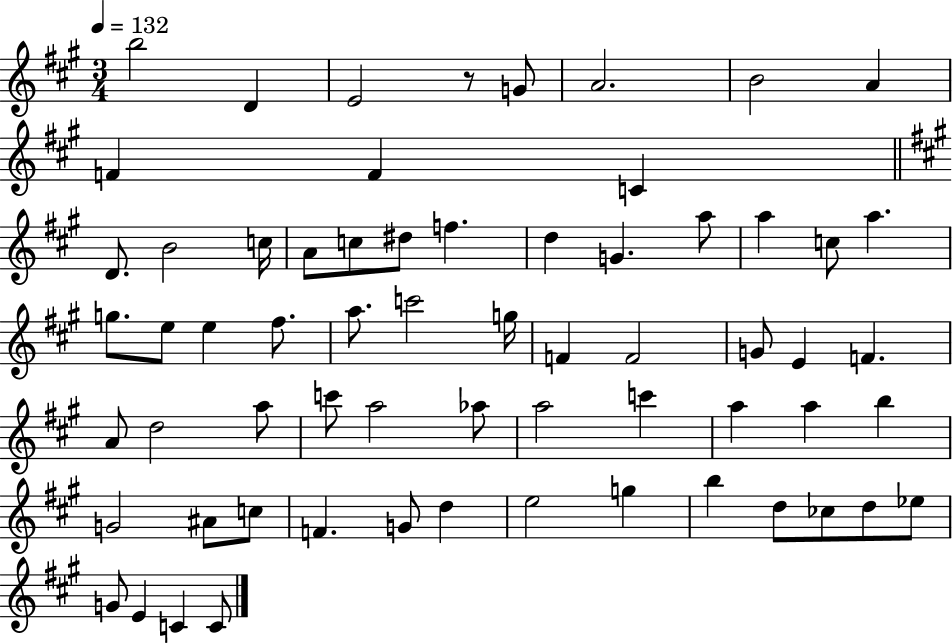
{
  \clef treble
  \numericTimeSignature
  \time 3/4
  \key a \major
  \tempo 4 = 132
  b''2 d'4 | e'2 r8 g'8 | a'2. | b'2 a'4 | \break f'4 f'4 c'4 | \bar "||" \break \key a \major d'8. b'2 c''16 | a'8 c''8 dis''8 f''4. | d''4 g'4. a''8 | a''4 c''8 a''4. | \break g''8. e''8 e''4 fis''8. | a''8. c'''2 g''16 | f'4 f'2 | g'8 e'4 f'4. | \break a'8 d''2 a''8 | c'''8 a''2 aes''8 | a''2 c'''4 | a''4 a''4 b''4 | \break g'2 ais'8 c''8 | f'4. g'8 d''4 | e''2 g''4 | b''4 d''8 ces''8 d''8 ees''8 | \break g'8 e'4 c'4 c'8 | \bar "|."
}